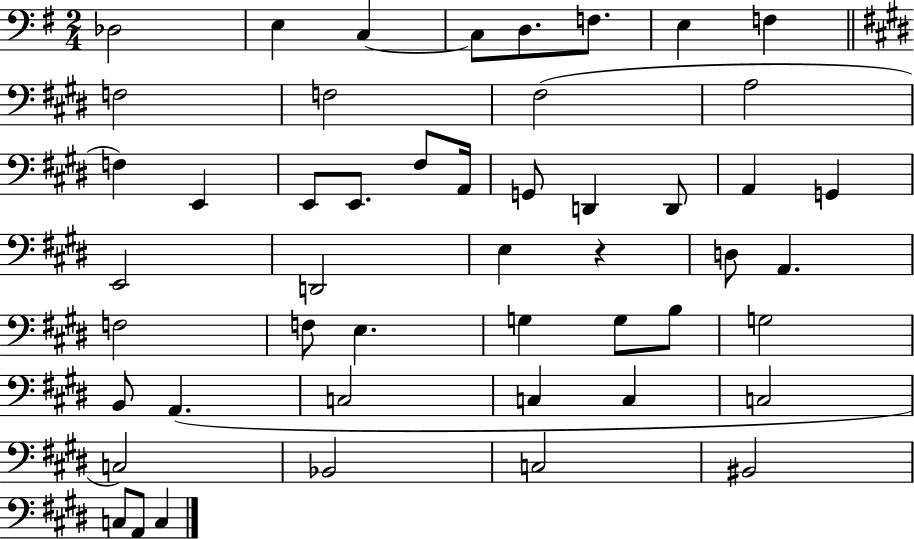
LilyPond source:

{
  \clef bass
  \numericTimeSignature
  \time 2/4
  \key g \major
  des2 | e4 c4~ | c8 d8. f8. | e4 f4 | \break \bar "||" \break \key e \major f2 | f2 | fis2( | a2 | \break f4) e,4 | e,8 e,8. fis8 a,16 | g,8 d,4 d,8 | a,4 g,4 | \break e,2 | d,2 | e4 r4 | d8 a,4. | \break f2 | f8 e4. | g4 g8 b8 | g2 | \break b,8 a,4.( | c2 | c4 c4 | c2 | \break c2) | bes,2 | c2 | bis,2 | \break c8 a,8 c4 | \bar "|."
}